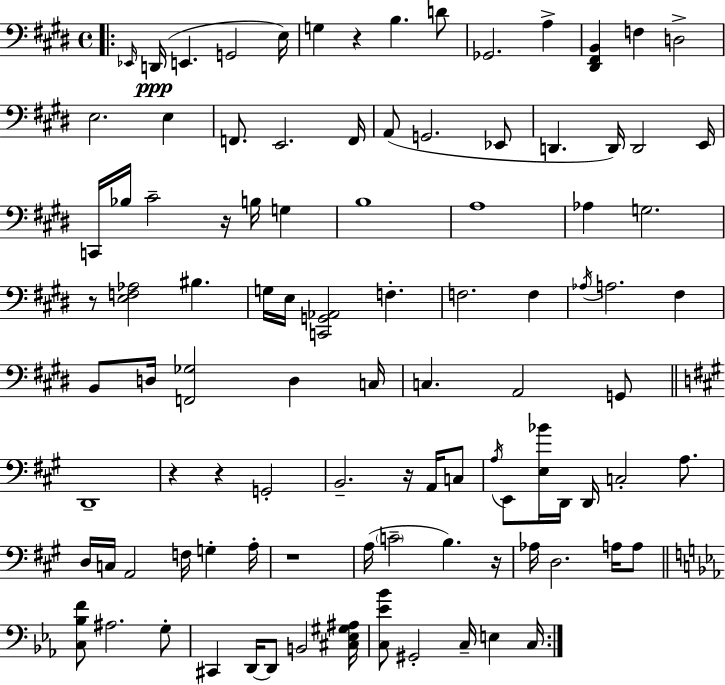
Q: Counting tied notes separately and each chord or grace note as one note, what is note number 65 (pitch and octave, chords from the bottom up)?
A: A3